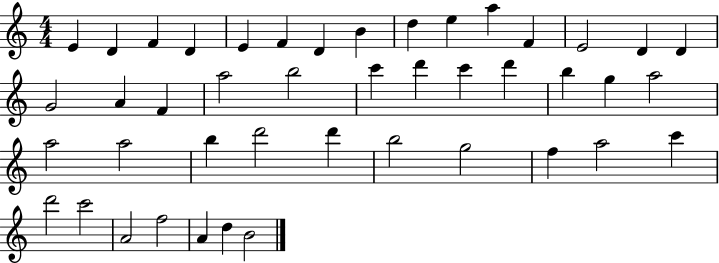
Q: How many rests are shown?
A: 0